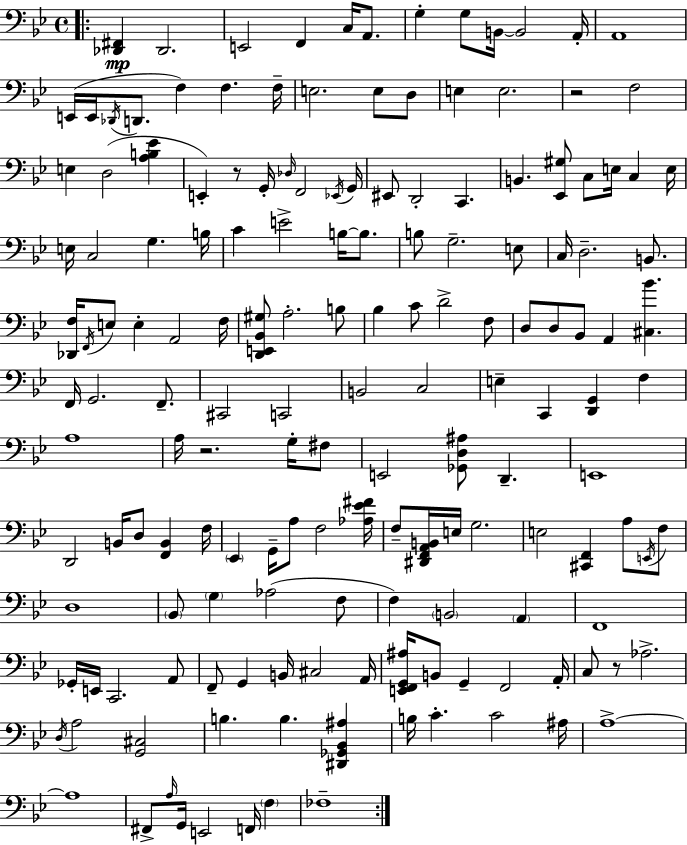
X:1
T:
M:C
L:1/8
K:Bb clef=bass
|: !mp![_D,,^F,,]2 _D,,6 | =E,,4 F,,2 C,/2 A,,3/2 | .G,2 G, =B,,/2- =B,,4 .A,,/2 | A,,8 |
(=E,,/2 =E,,/2 {/_D,,/2} =D,,3/2 F,2) F,3 !tenuto!F,/2 | =E,6 =E, D, | =E,2 =E,6 | z4 F,4 |
=E,2 (D,4 [A,=B,_E]2 | .=E,,2) z .G,,/2 {_D,/2} F,,4 {/_E,,/2} G,,/2 | ^E,, .D,,4 C,,3 | =B,,3 [E,,^G,] C, =E,/2 C,2 =E,/2 |
=E,/2 C,4 G,3 =B,/2 | C2 !accent!=E4 =B,/2- =B,3/2 | =B, !tenuto!G,6 =E, | C,/2 !tenuto!D,6 =B,,3/2 |
[_D,,F,]/2 {/F,,/2} =E, .=E,2 A,,4 F,/2 | [D,,=E,,B,,^G,] .A,6 =B, | B,2 C !accent!D4 F, | D, D, B,, A,,2 [^C,B]3 |
F,,/2 G,,6 !tenuto!F,,3/2 | ^C,,4 =C,,4 | =B,,4 C,4 | !tenuto!=E,2 C,,2 [D,,G,,]2 F,2 |
A,8 | A,/2 z6 .G,/2 ^F, | =E,,4 [_G,,D,^A,] !tenuto!D,,3 | =E,,8 |
D,,4 =B,,/2 D, [F,,=B,,]2 F,/2 | E,,2 !tenuto!G,,/2 A, F,4 [_A,E^F]/2 | !tenuto!F, [^D,,F,,A,,=B,,]/2 =E,/2 G,6 | =E,4 [^C,,F,,]2 A, {/=E,,/2} F, |
D,8 | B,, G,2 (_A,4 F, | F,2) =B,,4 A,,2 | F,,8 |
._G,,/2 =E,,/2 C,,6 A,, | !tenuto!F,, G,,2 =B,,/2 ^C,4 A,,/2 | [=E,,F,,G,,^A,]/2 =B,, !tenuto!G,,2 F,,4 .=A,,/2 | C, z !accent!_A,6 |
{/D,/2} A,4 [G,,^C,]4 | =B,3 =B,3 [^D,,_G,,_B,,^A,]2 | =B,/2 .C3 C4 ^A,/2 | !accent!A,8- |
A,8 | !accent!^F,, {A,/2} G,,/2 =E,,4 =F,,/2 =F,2 | !tenuto!_F,8 :|